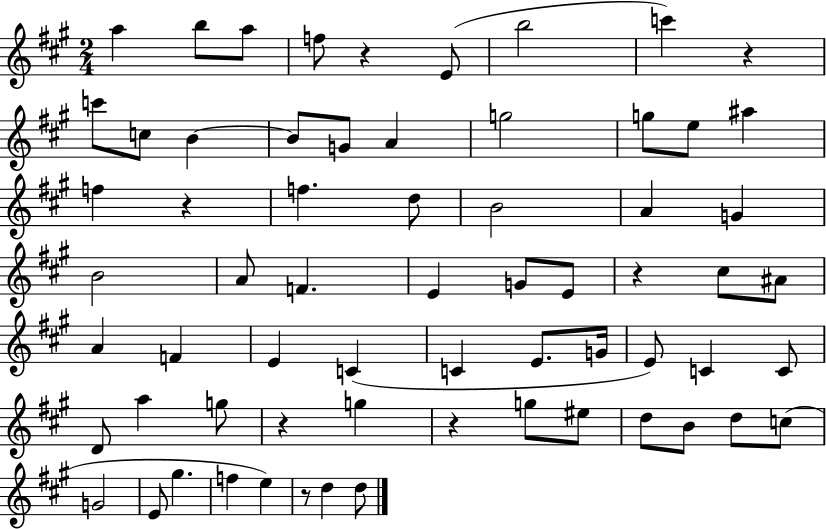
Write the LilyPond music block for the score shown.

{
  \clef treble
  \numericTimeSignature
  \time 2/4
  \key a \major
  a''4 b''8 a''8 | f''8 r4 e'8( | b''2 | c'''4) r4 | \break c'''8 c''8 b'4~ | b'8 g'8 a'4 | g''2 | g''8 e''8 ais''4 | \break f''4 r4 | f''4. d''8 | b'2 | a'4 g'4 | \break b'2 | a'8 f'4. | e'4 g'8 e'8 | r4 cis''8 ais'8 | \break a'4 f'4 | e'4 c'4( | c'4 e'8. g'16 | e'8) c'4 c'8 | \break d'8 a''4 g''8 | r4 g''4 | r4 g''8 eis''8 | d''8 b'8 d''8 c''8( | \break g'2 | e'8 gis''4. | f''4 e''4) | r8 d''4 d''8 | \break \bar "|."
}